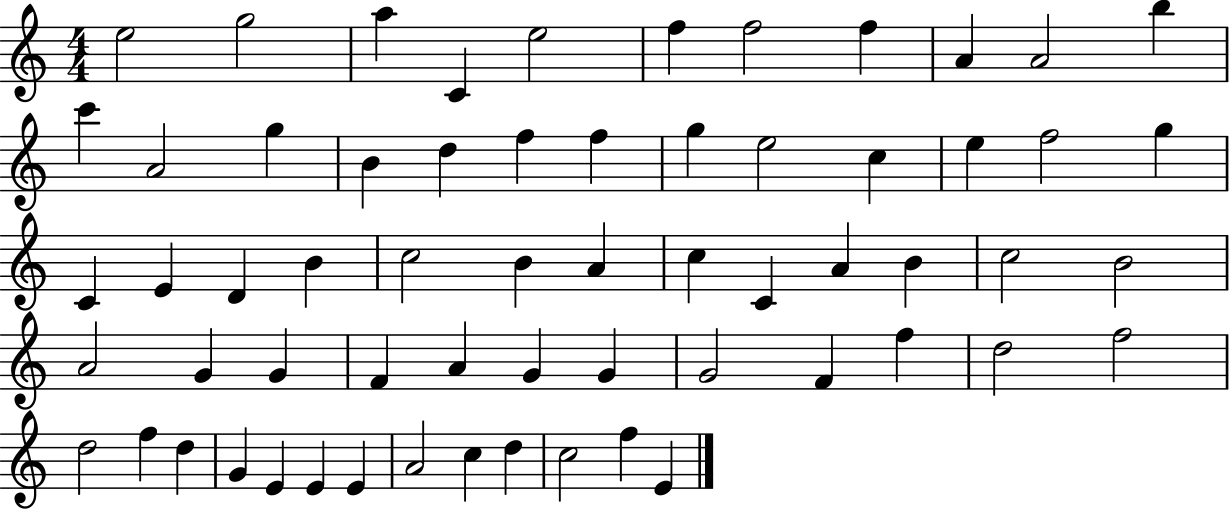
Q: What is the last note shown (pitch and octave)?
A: E4